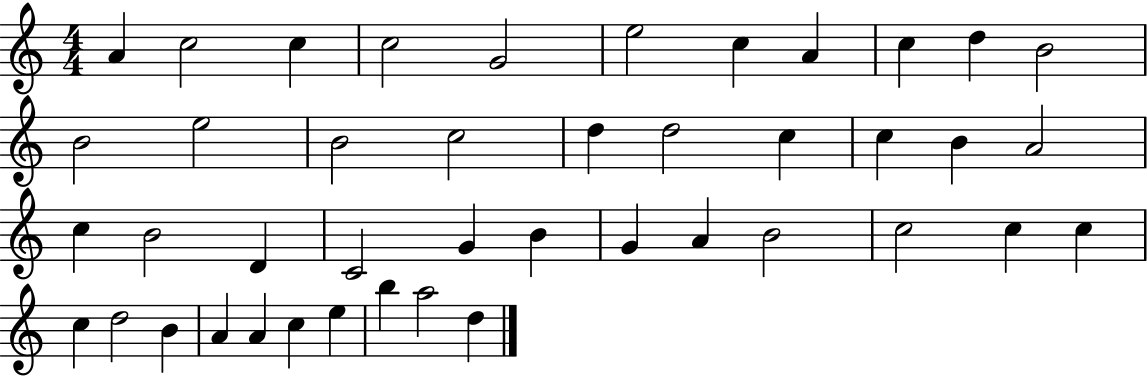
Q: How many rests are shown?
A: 0